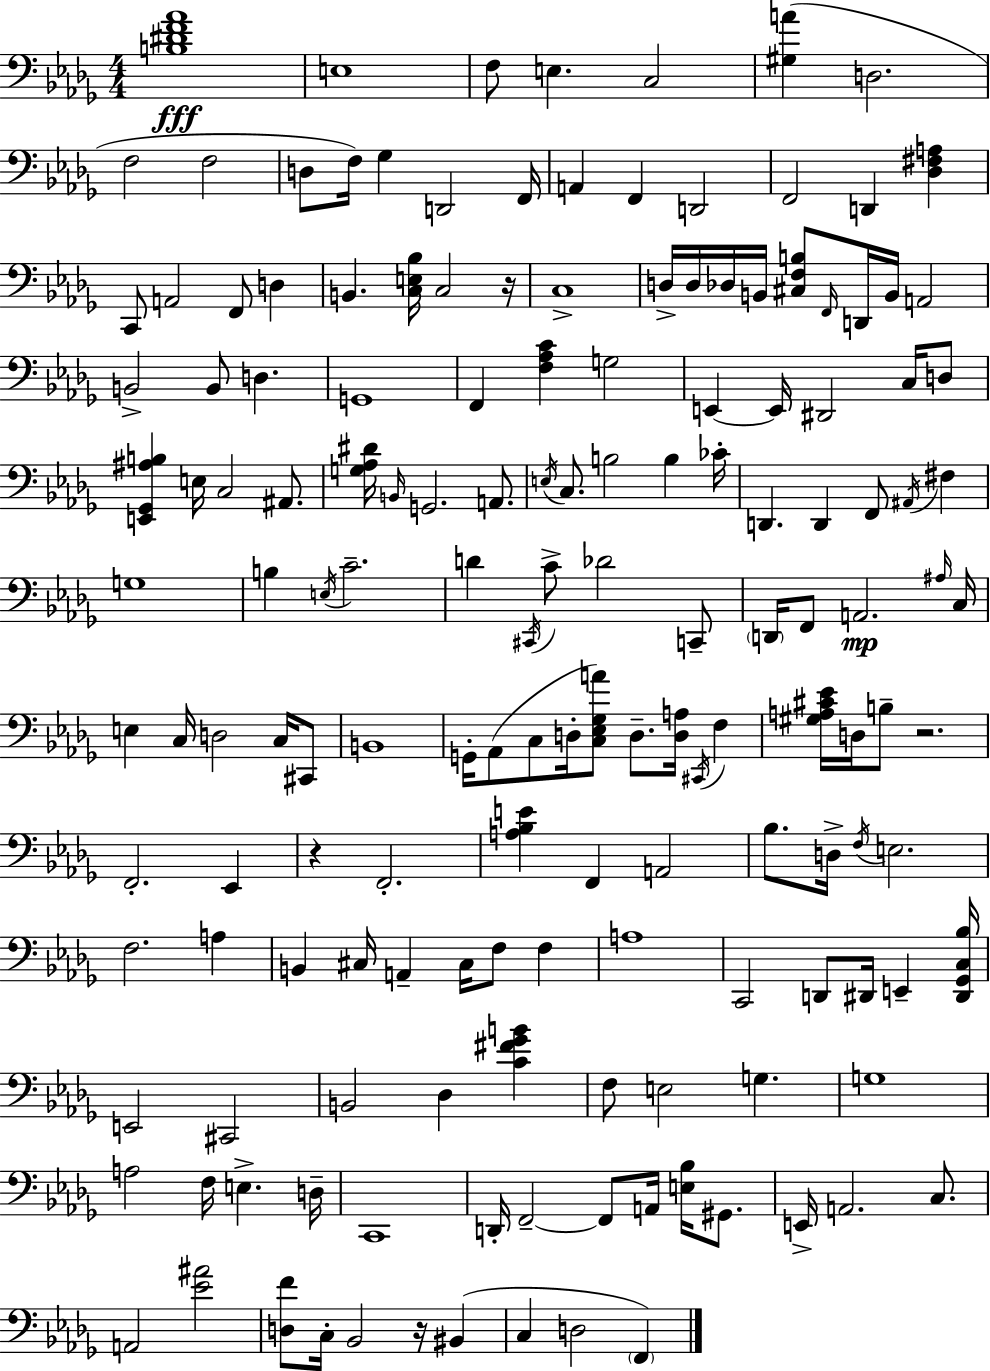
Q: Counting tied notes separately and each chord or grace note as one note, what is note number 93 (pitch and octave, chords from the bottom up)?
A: D3